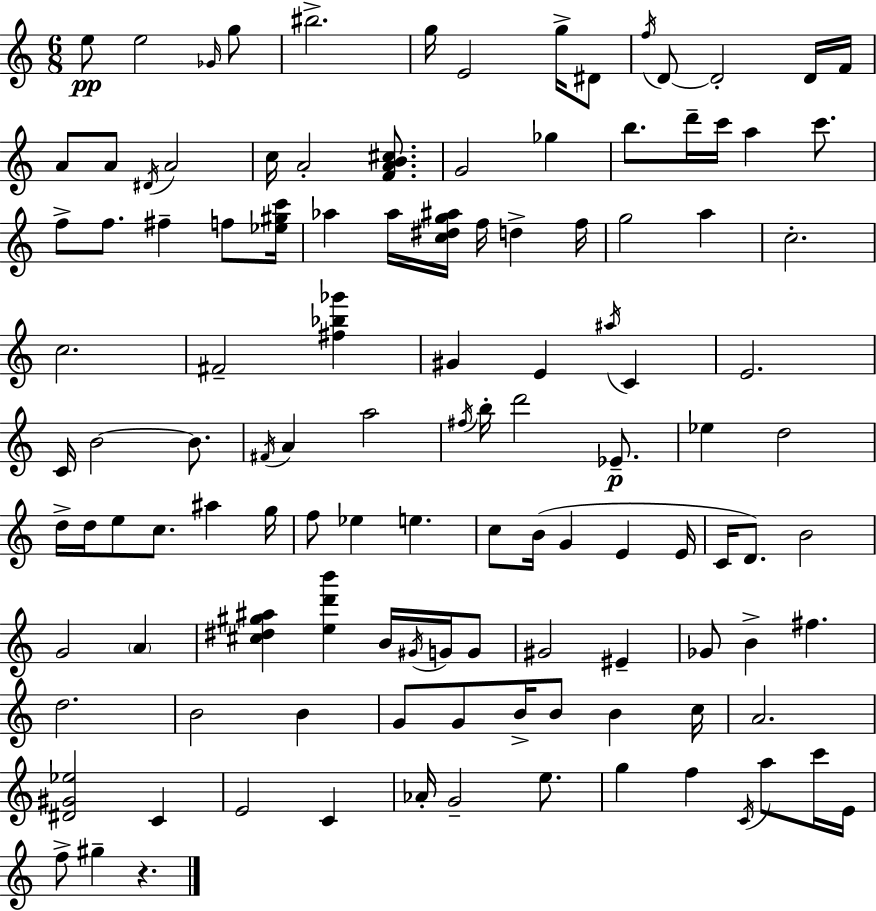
X:1
T:
M:6/8
L:1/8
K:Am
!pp!e e4 {_G/2} =g | !accent!^b6 | g/2 E4 !accent!g/2 ^D | {/f/2} D- .D4 D/2 F/2 |
A A {/^D/2} A4 | c/2 .A4 [FAB^c]3/2 | G4 _g2 | b3/2 !tenuto!d'/2 c'/2 a2 c'3/2 |
!accent!f f3/2 !tenuto!^f2 =f [_e^gc']/2 | _a2 _a/2 [c^dg^a]/2 f/2 !accent!=d2 f/2 | g4 a2 | .c6 |
c6 | !tenuto!^F4 [^f_b_g']2 | ^G2 E2 {/^a/2} C2 | E6 |
C/2 B4- B3/2 | {/^F/2} A2 a4 | {/^f/2} .b/2 d'4 !p!!tenuto!_E3/2 | _e2 d4 |
!accent!d/2 d/2 e c3/2 ^a2 g/2 | f _e2 =e3 | c (B/2 G2 E2 E/2 | C/2 D3/2) B4 |
G4 A2 | [^c^d^g^a]2 [e=d'b']2 B/2 {/^G/2} =G/2 =G | ^G4 !tenuto!^E2 | _G !accent!B2 ^f3 |
d6 | B4 B2 | G G !accent!B/2 B B2 c/2 | A6 |
[^D^G_e]4 C2 | E4 C2 | ._A/2 !tenuto!G4 e3/2 | g2 f2 {/C/2} a c'/2 E/2 |
!accent!f !tenuto!^g2 z3 |]